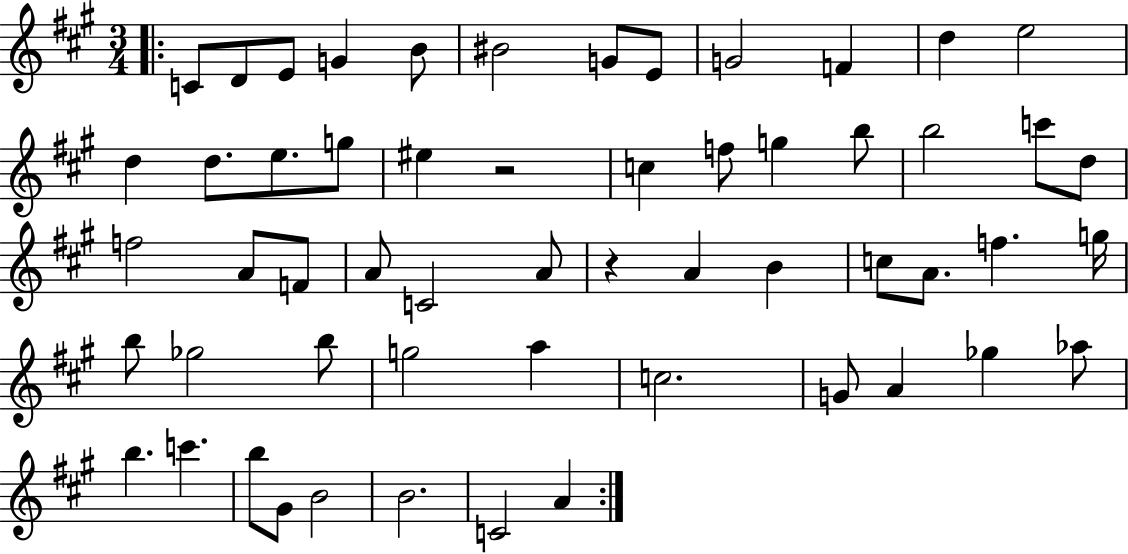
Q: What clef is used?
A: treble